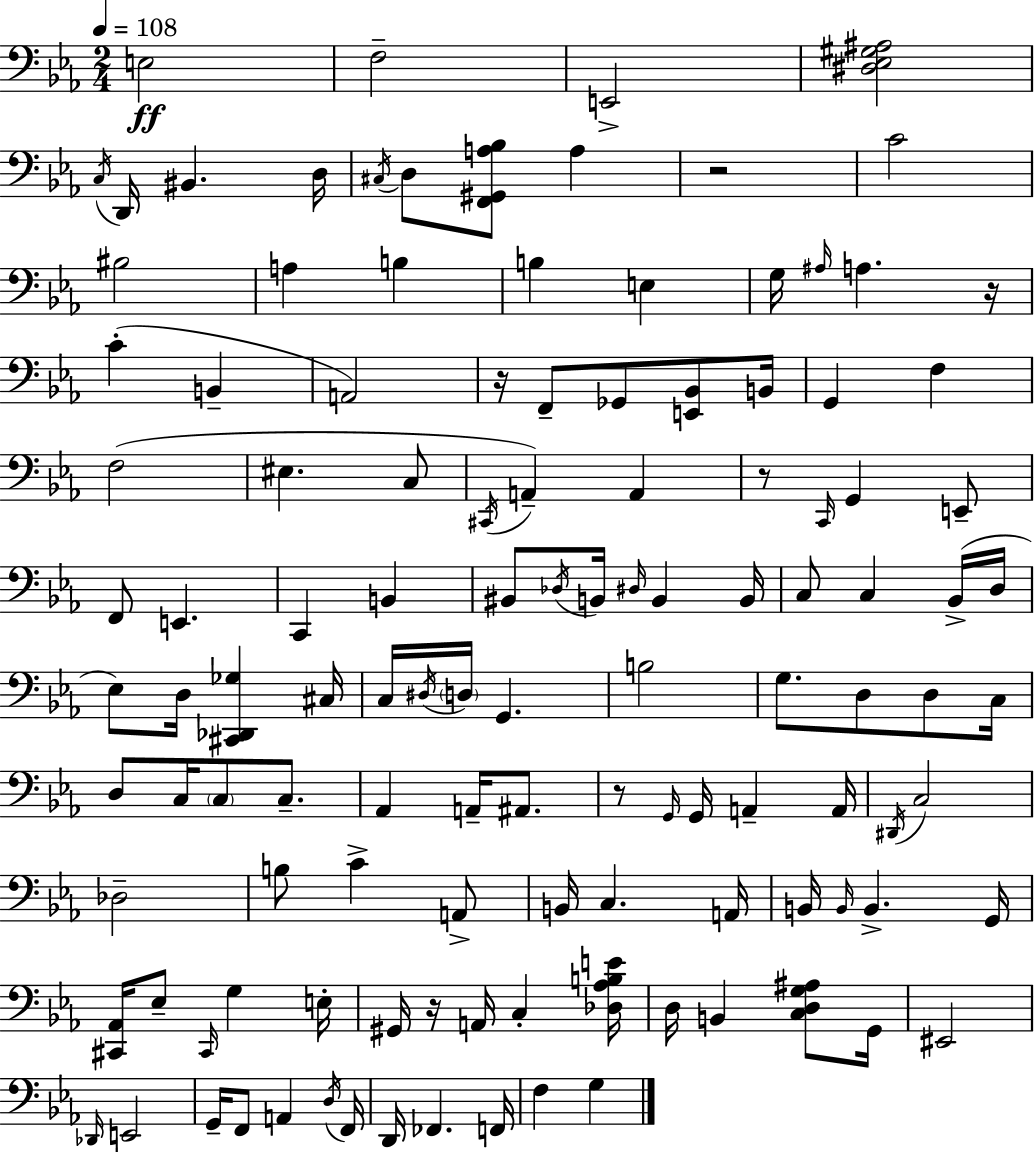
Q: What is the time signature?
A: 2/4